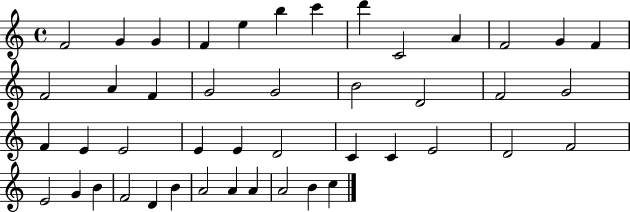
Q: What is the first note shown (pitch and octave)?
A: F4